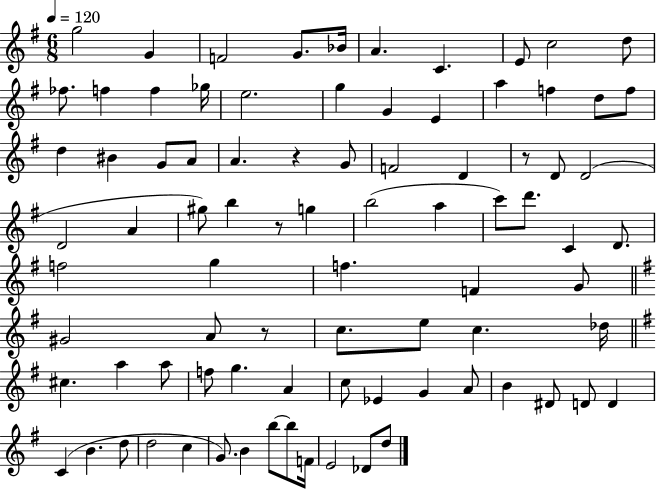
X:1
T:
M:6/8
L:1/8
Q:1/4=120
K:G
g4 G2 | =F4 G3/2 _B/2 | A3 C3 | E c4 d |
_f3/2 =f2 =f2 _g/2 | e6 | g2 G2 E2 | a2 =f2 d =f |
d2 ^B2 G A | A3 z2 G | =F4 D2 | z D (D4 |
D4 A2 | ^g) b2 z =g2 | (b4 a2 | c') d'3/2 C2 D3/2 |
=f4 g2 | =f3 =F2 G ||
K:Em
^G4 A z | c3/2 e c3 _d/2 ||
K:Em
^c3 a2 a | =f g3 A2 | c _E2 G2 A | B2 ^D =D =D2 |
(C2 B3 d | d4 c2 | G3/2) B2 b- b =F/2 | E4 _D =d |]